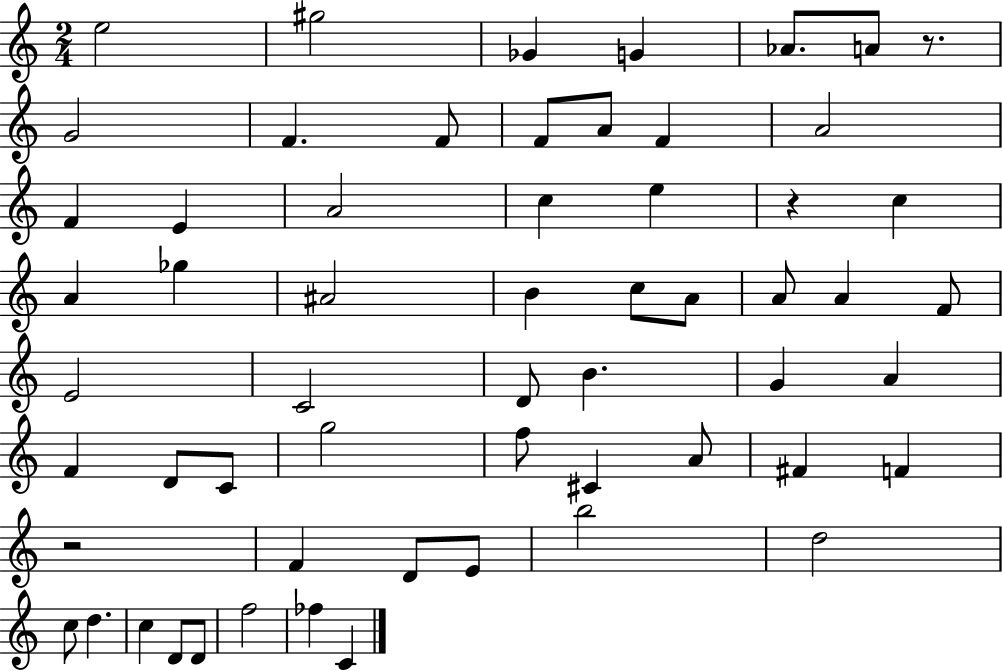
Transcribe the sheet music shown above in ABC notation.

X:1
T:
M:2/4
L:1/8
K:C
e4 | ^g4 | _G2 =G2 | _A3/2 =A z3/2 |
G4 | F3 F | F A F2 | A4 |
F2 E2 | A4 | c2 e2 | z2 c2 |
A2 _g2 | ^A4 | B2 c A | A A2 F |
E4 | C4 | D B3 | G2 A2 |
F2 D C | g4 | f ^C2 A | ^F2 =F2 |
z4 | F2 D E | b4 | d4 |
c d3 | c2 D D | f4 | _f2 C2 |]